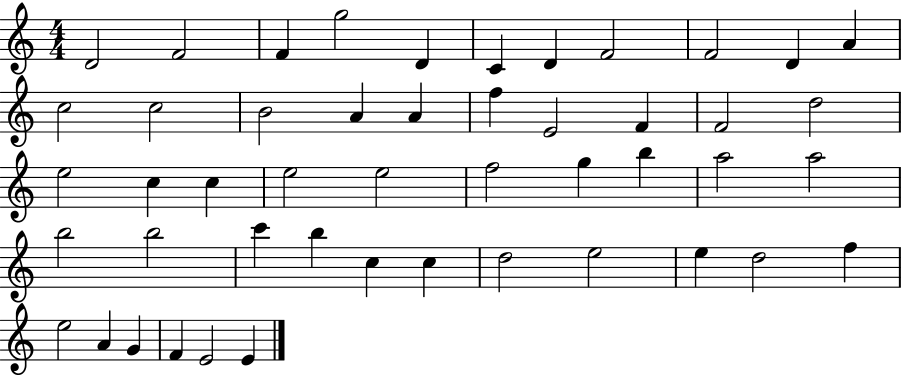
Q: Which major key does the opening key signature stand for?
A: C major